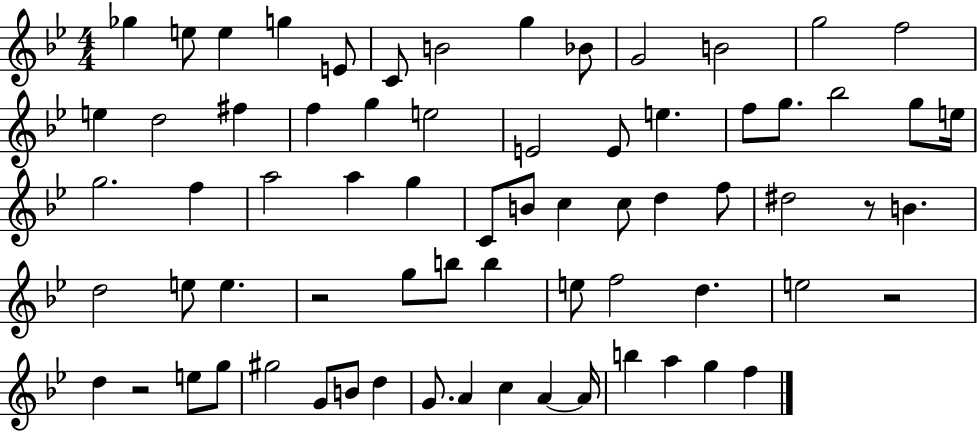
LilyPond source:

{
  \clef treble
  \numericTimeSignature
  \time 4/4
  \key bes \major
  ges''4 e''8 e''4 g''4 e'8 | c'8 b'2 g''4 bes'8 | g'2 b'2 | g''2 f''2 | \break e''4 d''2 fis''4 | f''4 g''4 e''2 | e'2 e'8 e''4. | f''8 g''8. bes''2 g''8 e''16 | \break g''2. f''4 | a''2 a''4 g''4 | c'8 b'8 c''4 c''8 d''4 f''8 | dis''2 r8 b'4. | \break d''2 e''8 e''4. | r2 g''8 b''8 b''4 | e''8 f''2 d''4. | e''2 r2 | \break d''4 r2 e''8 g''8 | gis''2 g'8 b'8 d''4 | g'8. a'4 c''4 a'4~ a'16 | b''4 a''4 g''4 f''4 | \break \bar "|."
}